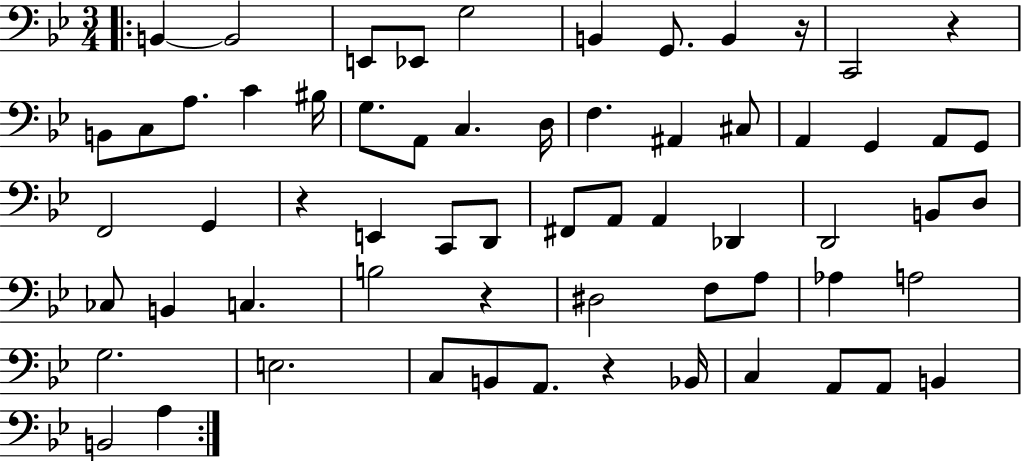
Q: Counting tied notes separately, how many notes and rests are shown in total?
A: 63